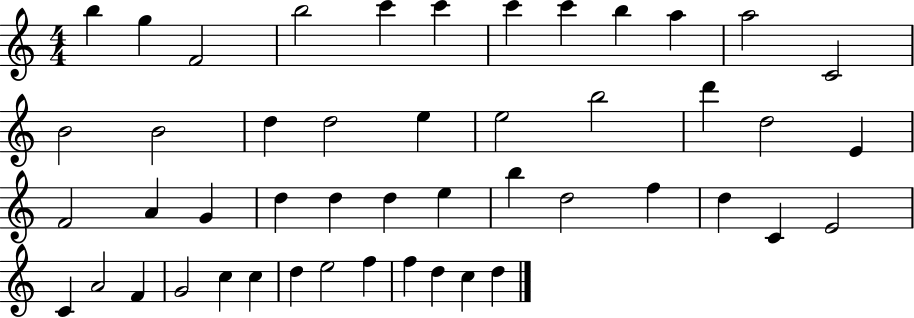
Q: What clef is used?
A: treble